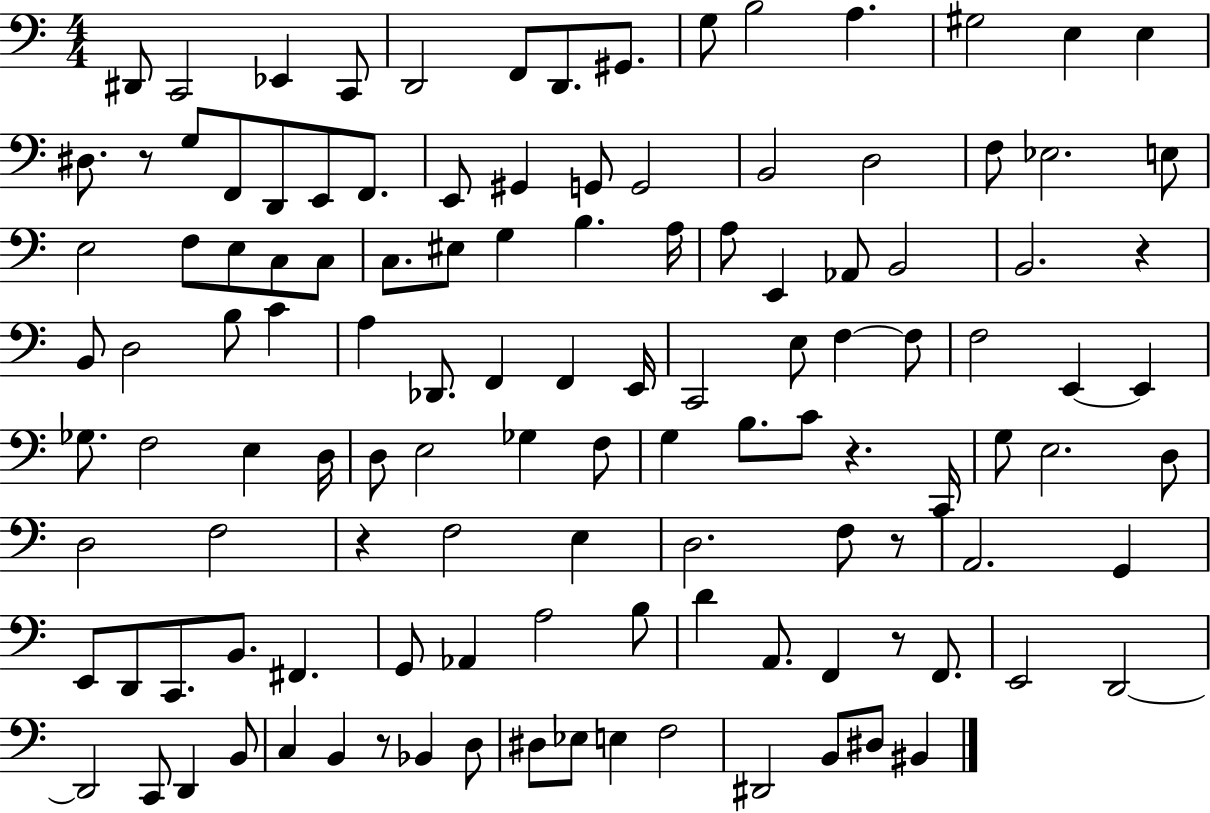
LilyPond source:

{
  \clef bass
  \numericTimeSignature
  \time 4/4
  \key c \major
  dis,8 c,2 ees,4 c,8 | d,2 f,8 d,8. gis,8. | g8 b2 a4. | gis2 e4 e4 | \break dis8. r8 g8 f,8 d,8 e,8 f,8. | e,8 gis,4 g,8 g,2 | b,2 d2 | f8 ees2. e8 | \break e2 f8 e8 c8 c8 | c8. eis8 g4 b4. a16 | a8 e,4 aes,8 b,2 | b,2. r4 | \break b,8 d2 b8 c'4 | a4 des,8. f,4 f,4 e,16 | c,2 e8 f4~ f8 | f2 e,4~ e,4 | \break ges8. f2 e4 d16 | d8 e2 ges4 f8 | g4 b8. c'8 r4. c,16 | g8 e2. d8 | \break d2 f2 | r4 f2 e4 | d2. f8 r8 | a,2. g,4 | \break e,8 d,8 c,8. b,8. fis,4. | g,8 aes,4 a2 b8 | d'4 a,8. f,4 r8 f,8. | e,2 d,2~ | \break d,2 c,8 d,4 b,8 | c4 b,4 r8 bes,4 d8 | dis8 ees8 e4 f2 | dis,2 b,8 dis8 bis,4 | \break \bar "|."
}